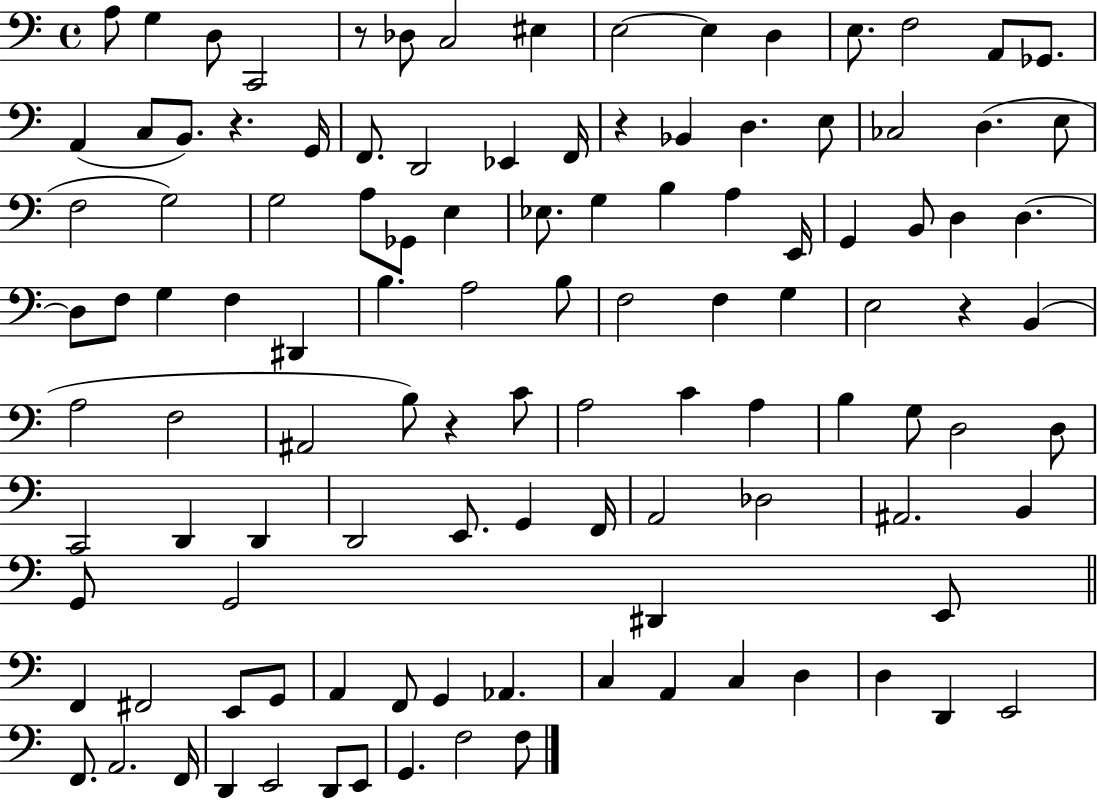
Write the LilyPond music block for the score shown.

{
  \clef bass
  \time 4/4
  \defaultTimeSignature
  \key c \major
  a8 g4 d8 c,2 | r8 des8 c2 eis4 | e2~ e4 d4 | e8. f2 a,8 ges,8. | \break a,4( c8 b,8.) r4. g,16 | f,8. d,2 ees,4 f,16 | r4 bes,4 d4. e8 | ces2 d4.( e8 | \break f2 g2) | g2 a8 ges,8 e4 | ees8. g4 b4 a4 e,16 | g,4 b,8 d4 d4.~ | \break d8 f8 g4 f4 dis,4 | b4. a2 b8 | f2 f4 g4 | e2 r4 b,4( | \break a2 f2 | ais,2 b8) r4 c'8 | a2 c'4 a4 | b4 g8 d2 d8 | \break c,2 d,4 d,4 | d,2 e,8. g,4 f,16 | a,2 des2 | ais,2. b,4 | \break g,8 g,2 dis,4 e,8 | \bar "||" \break \key c \major f,4 fis,2 e,8 g,8 | a,4 f,8 g,4 aes,4. | c4 a,4 c4 d4 | d4 d,4 e,2 | \break f,8. a,2. f,16 | d,4 e,2 d,8 e,8 | g,4. f2 f8 | \bar "|."
}